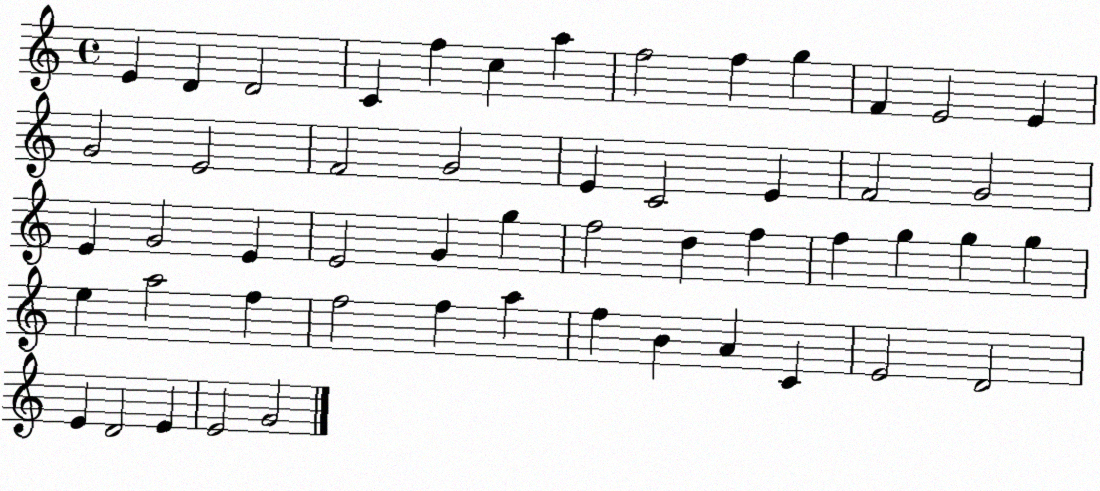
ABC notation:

X:1
T:
M:C
L:1/8
K:C
E2 D2 D4 | C2 f2 c2 a2 | f4 f2 g2 | F2 E4 E2 |
G4 E4 | F4 G4 | E2 C4 E2 | F4 G4 |
E2 G4 E2 | E4 G2 g2 | f4 d2 f2 | f2 g2 g2 g2 |
e2 a4 f2 | f4 f2 a2 | f2 B2 A2 C2 | E4 D4 |
E2 D4 E2 | E4 G4 |]